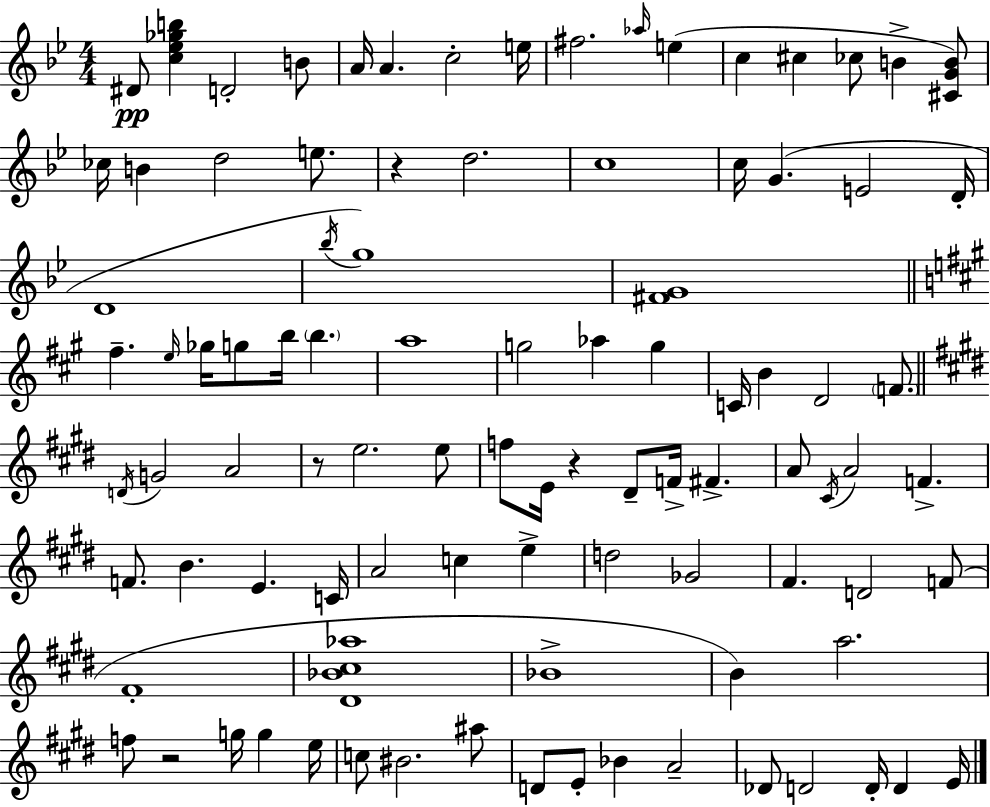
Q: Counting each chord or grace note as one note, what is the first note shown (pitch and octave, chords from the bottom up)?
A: D#4